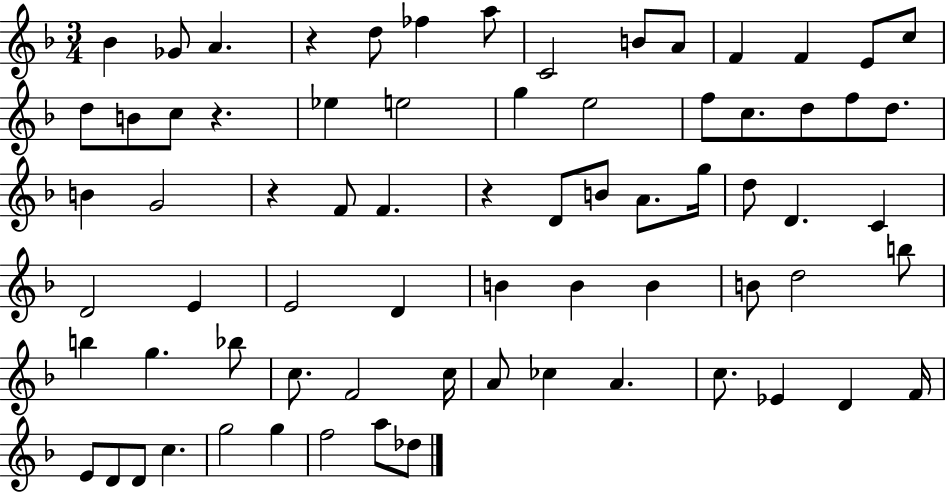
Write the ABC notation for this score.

X:1
T:
M:3/4
L:1/8
K:F
B2 _G A3 | z2 d _f2 a | C4 =B A | F2 F2 E c |
d =B c z3 | _e2 =e4 | g2 e4 | f c3/2 d f d3/2 |
=B2 G4 | z2 F F3 | z2 D =B A3/2 g/2 | d D3 C2 |
D4 E2 | E4 D2 | =B2 =B2 =B2 | =B d4 =b |
=b2 g3 _b | c3/2 F4 c/2 | A _c2 A3 | c3/2 _E2 D2 F/2 |
E D D c3 | g4 g2 | f4 a _d |]